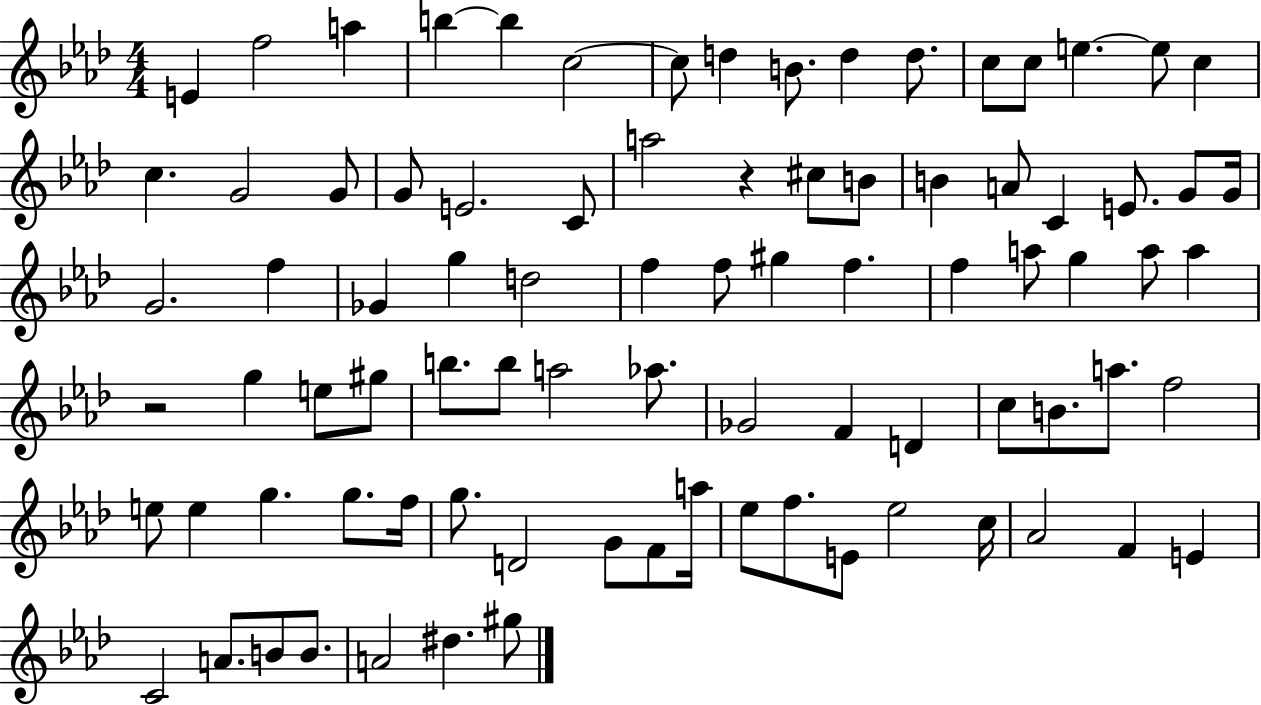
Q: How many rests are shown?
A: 2